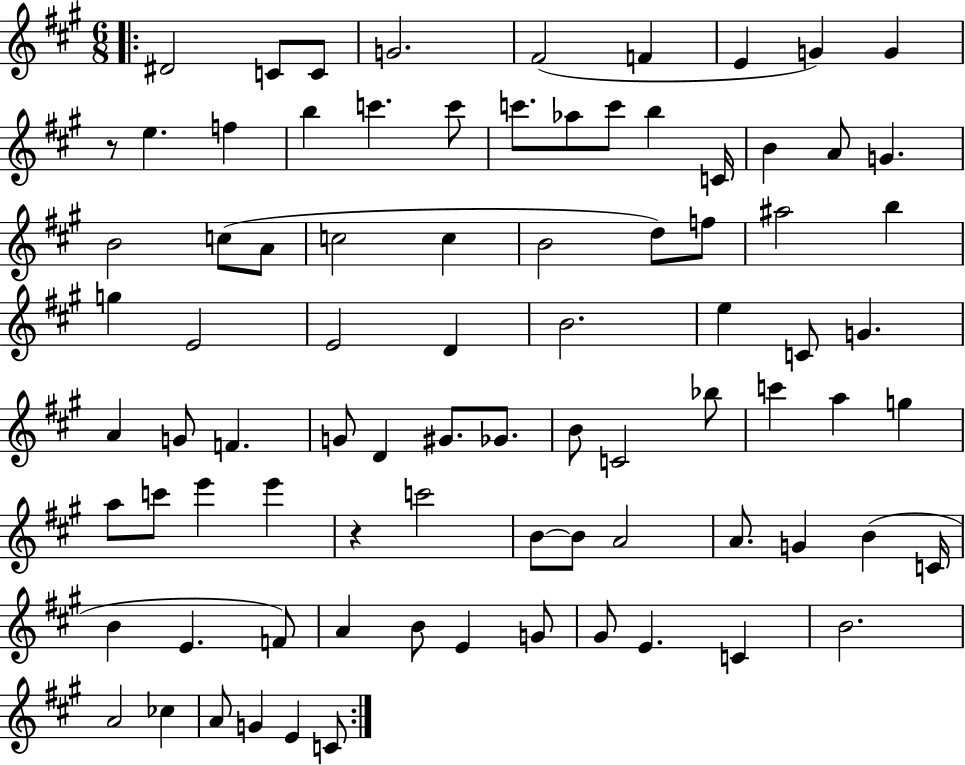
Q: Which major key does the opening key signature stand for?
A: A major